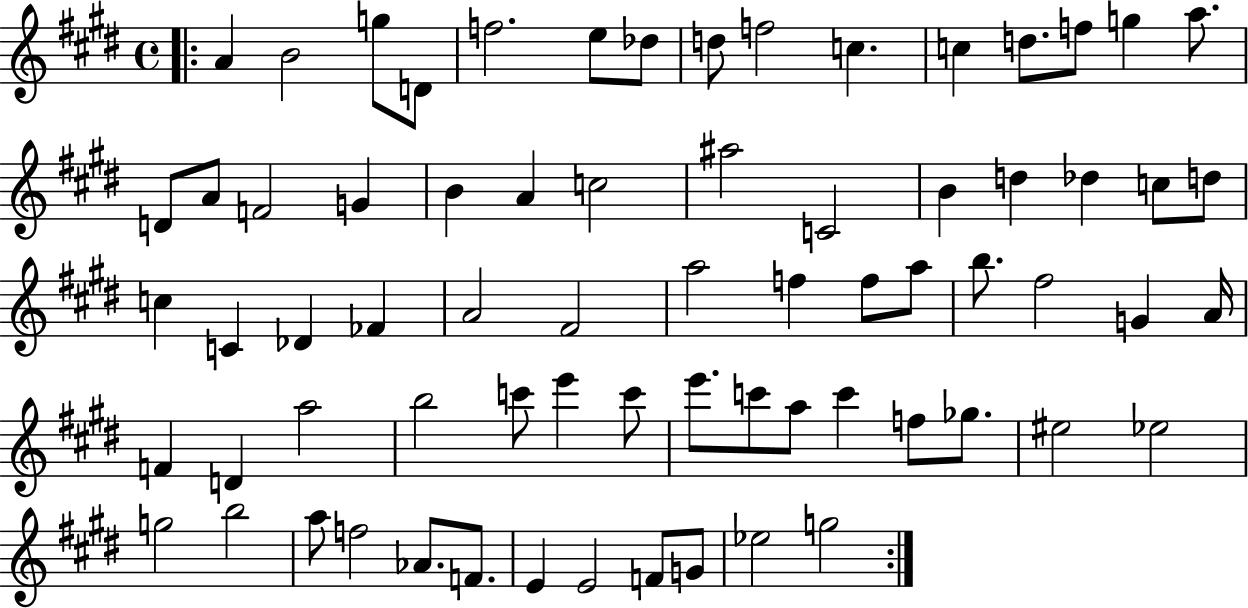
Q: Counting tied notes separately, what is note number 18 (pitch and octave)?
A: F4